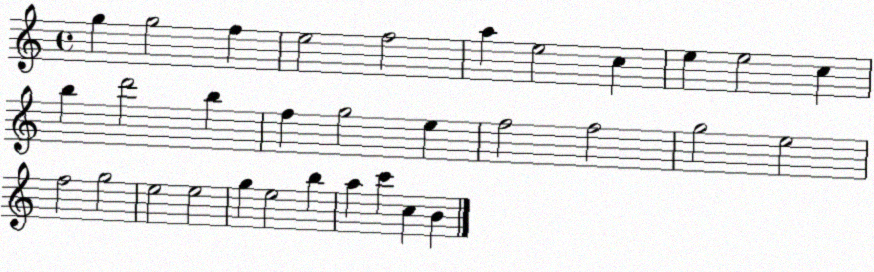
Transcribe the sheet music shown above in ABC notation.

X:1
T:
M:C
L:1/8
K:C
g2 g4 f2 | e4 f4 | a2 e4 c2 | e2 e4 c2 |
b2 d'4 b2 | f2 g4 e2 | f4 f4 | g4 e4 |
f4 g4 | e4 e4 | g2 e4 b2 | a2 c'2 c2 B2 |]